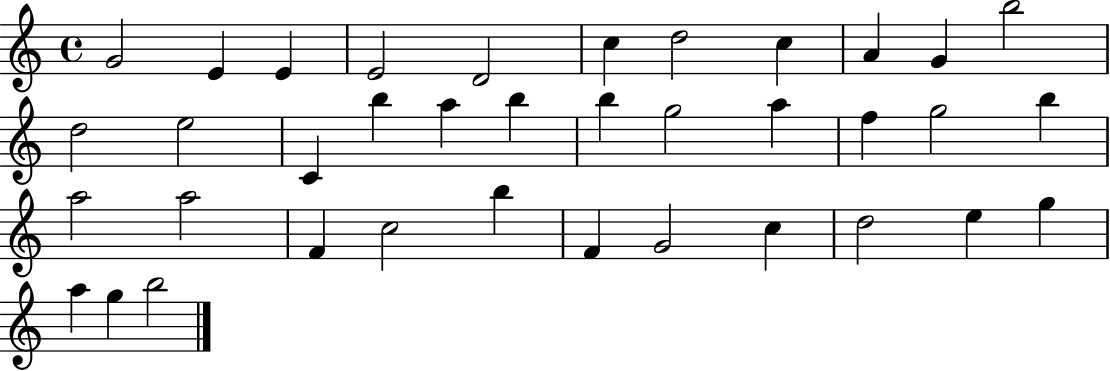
X:1
T:
M:C
L:1/8
K:C
G4 E2 E2 | E4 D4 | c2 d4 c2 | A2 G2 b4 |
d4 e4 | C2 b2 a2 b2 | b2 g4 a2 | f2 g4 b2 |
a4 a4 | F2 c4 b2 | F2 G4 c2 | d4 e2 g2 |
a2 g2 b4 |]